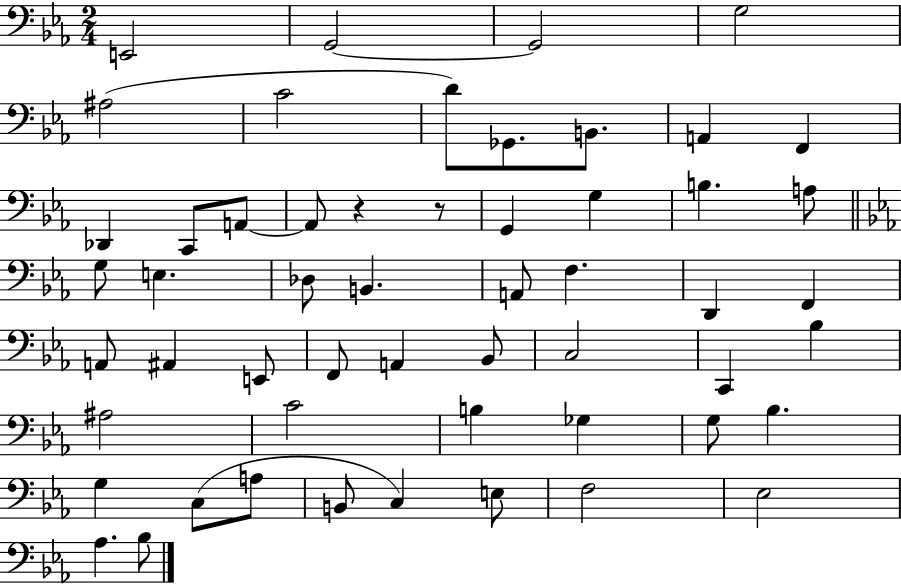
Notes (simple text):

E2/h G2/h G2/h G3/h A#3/h C4/h D4/e Gb2/e. B2/e. A2/q F2/q Db2/q C2/e A2/e A2/e R/q R/e G2/q G3/q B3/q. A3/e G3/e E3/q. Db3/e B2/q. A2/e F3/q. D2/q F2/q A2/e A#2/q E2/e F2/e A2/q Bb2/e C3/h C2/q Bb3/q A#3/h C4/h B3/q Gb3/q G3/e Bb3/q. G3/q C3/e A3/e B2/e C3/q E3/e F3/h Eb3/h Ab3/q. Bb3/e